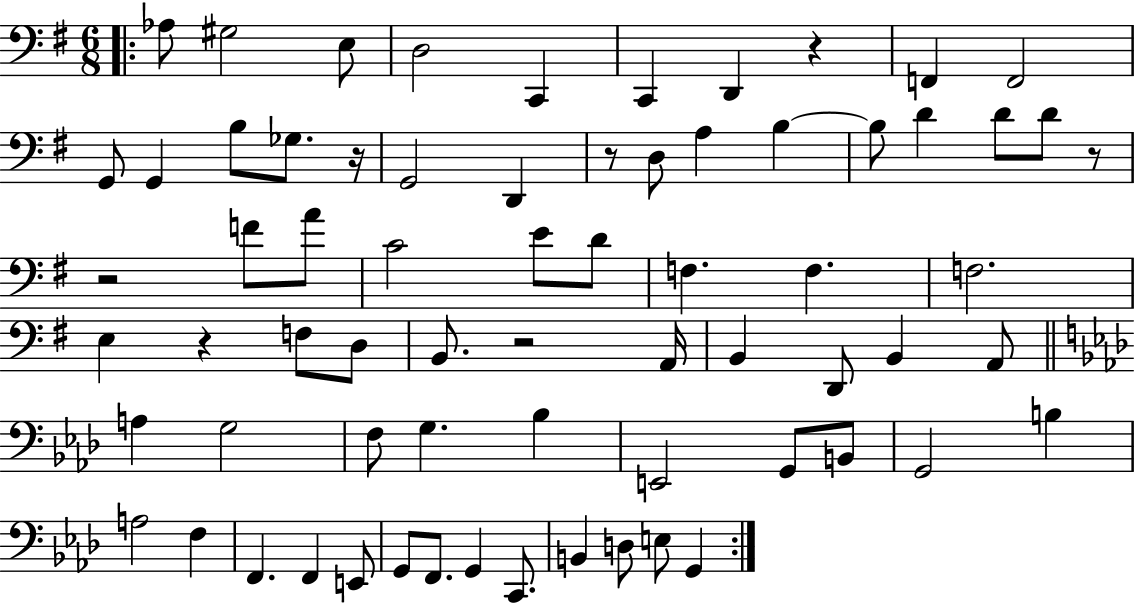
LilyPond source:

{
  \clef bass
  \numericTimeSignature
  \time 6/8
  \key g \major
  \repeat volta 2 { \bar ".|:" aes8 gis2 e8 | d2 c,4 | c,4 d,4 r4 | f,4 f,2 | \break g,8 g,4 b8 ges8. r16 | g,2 d,4 | r8 d8 a4 b4~ | b8 d'4 d'8 d'8 r8 | \break r2 f'8 a'8 | c'2 e'8 d'8 | f4. f4. | f2. | \break e4 r4 f8 d8 | b,8. r2 a,16 | b,4 d,8 b,4 a,8 | \bar "||" \break \key f \minor a4 g2 | f8 g4. bes4 | e,2 g,8 b,8 | g,2 b4 | \break a2 f4 | f,4. f,4 e,8 | g,8 f,8. g,4 c,8. | b,4 d8 e8 g,4 | \break }
}